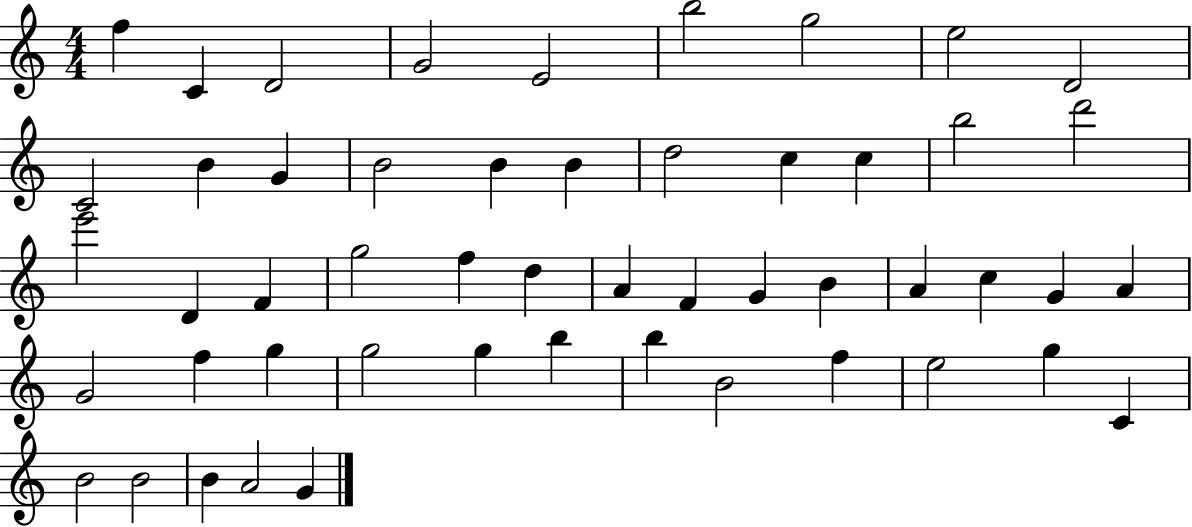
{
  \clef treble
  \numericTimeSignature
  \time 4/4
  \key c \major
  f''4 c'4 d'2 | g'2 e'2 | b''2 g''2 | e''2 d'2 | \break c'2 b'4 g'4 | b'2 b'4 b'4 | d''2 c''4 c''4 | b''2 d'''2 | \break e'''2 d'4 f'4 | g''2 f''4 d''4 | a'4 f'4 g'4 b'4 | a'4 c''4 g'4 a'4 | \break g'2 f''4 g''4 | g''2 g''4 b''4 | b''4 b'2 f''4 | e''2 g''4 c'4 | \break b'2 b'2 | b'4 a'2 g'4 | \bar "|."
}